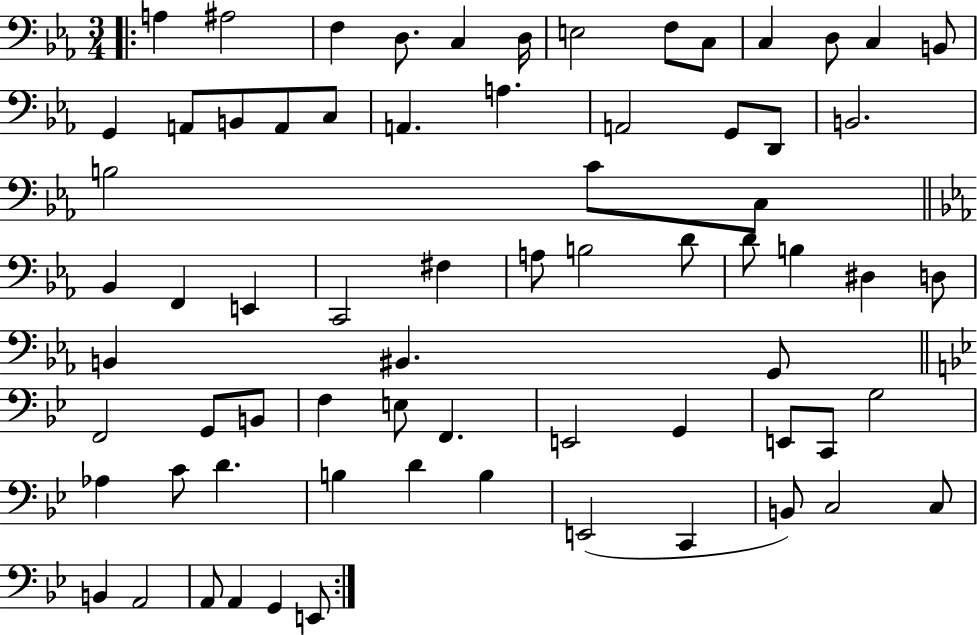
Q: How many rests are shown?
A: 0